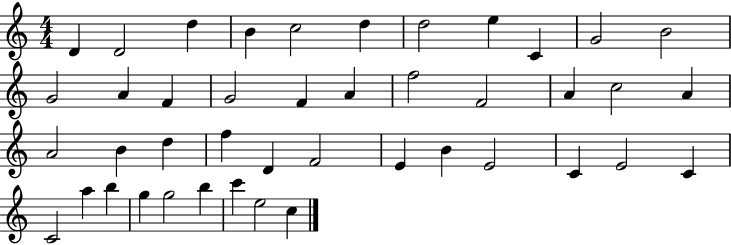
D4/q D4/h D5/q B4/q C5/h D5/q D5/h E5/q C4/q G4/h B4/h G4/h A4/q F4/q G4/h F4/q A4/q F5/h F4/h A4/q C5/h A4/q A4/h B4/q D5/q F5/q D4/q F4/h E4/q B4/q E4/h C4/q E4/h C4/q C4/h A5/q B5/q G5/q G5/h B5/q C6/q E5/h C5/q